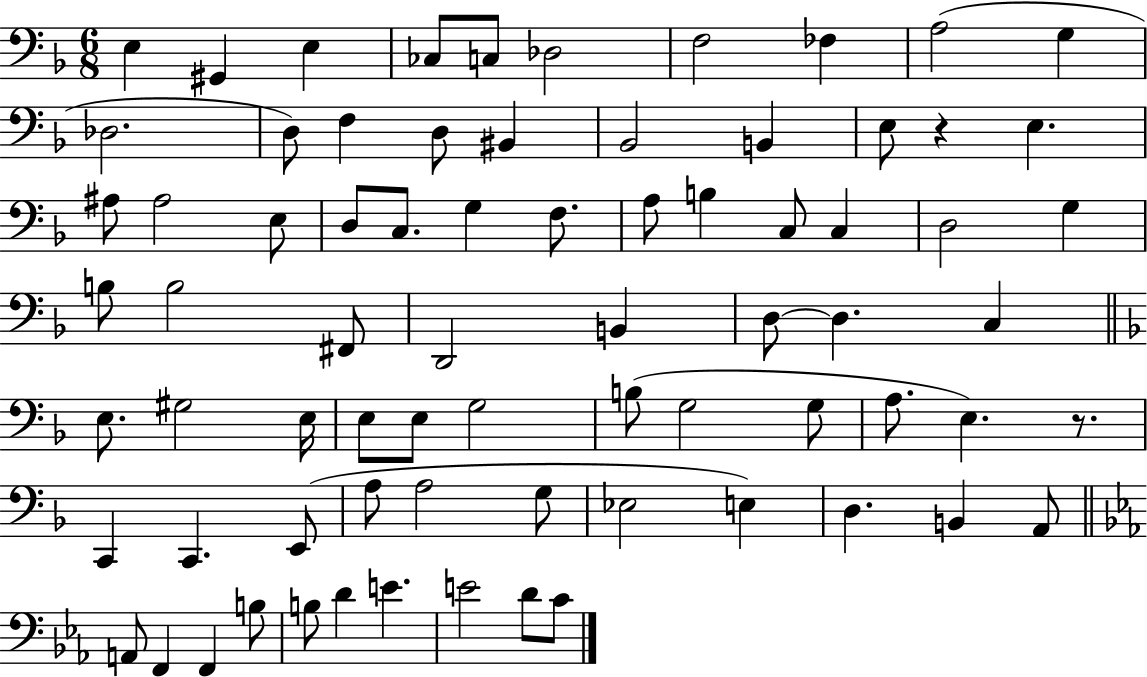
{
  \clef bass
  \numericTimeSignature
  \time 6/8
  \key f \major
  e4 gis,4 e4 | ces8 c8 des2 | f2 fes4 | a2( g4 | \break des2. | d8) f4 d8 bis,4 | bes,2 b,4 | e8 r4 e4. | \break ais8 ais2 e8 | d8 c8. g4 f8. | a8 b4 c8 c4 | d2 g4 | \break b8 b2 fis,8 | d,2 b,4 | d8~ d4. c4 | \bar "||" \break \key f \major e8. gis2 e16 | e8 e8 g2 | b8( g2 g8 | a8. e4.) r8. | \break c,4 c,4. e,8( | a8 a2 g8 | ees2 e4) | d4. b,4 a,8 | \break \bar "||" \break \key ees \major a,8 f,4 f,4 b8 | b8 d'4 e'4. | e'2 d'8 c'8 | \bar "|."
}